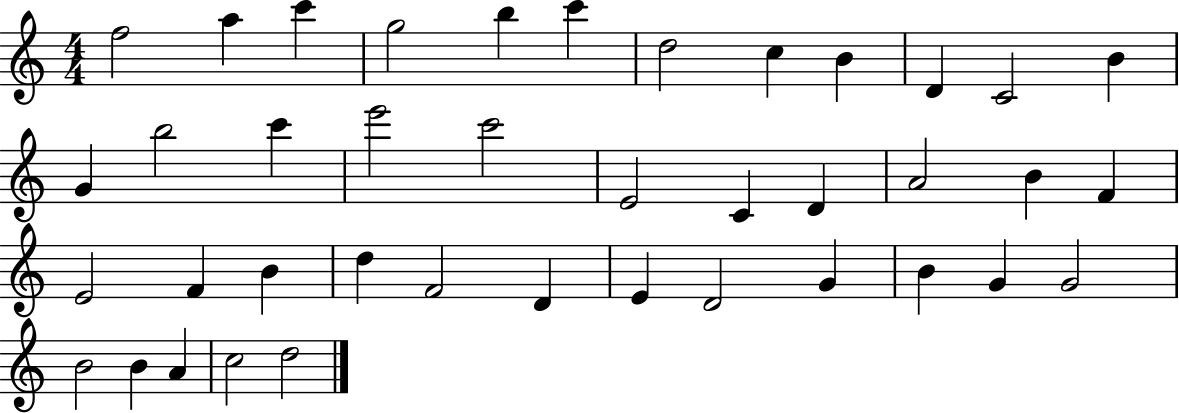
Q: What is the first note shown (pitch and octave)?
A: F5